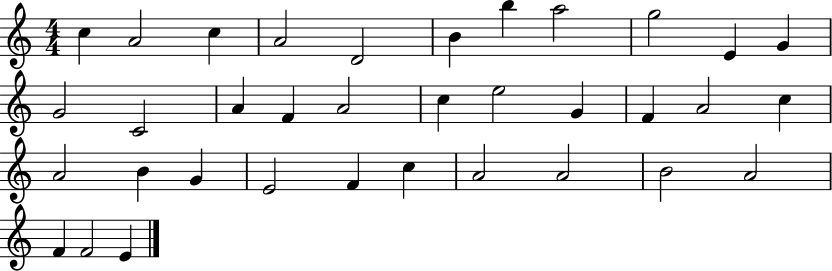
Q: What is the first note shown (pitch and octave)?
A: C5